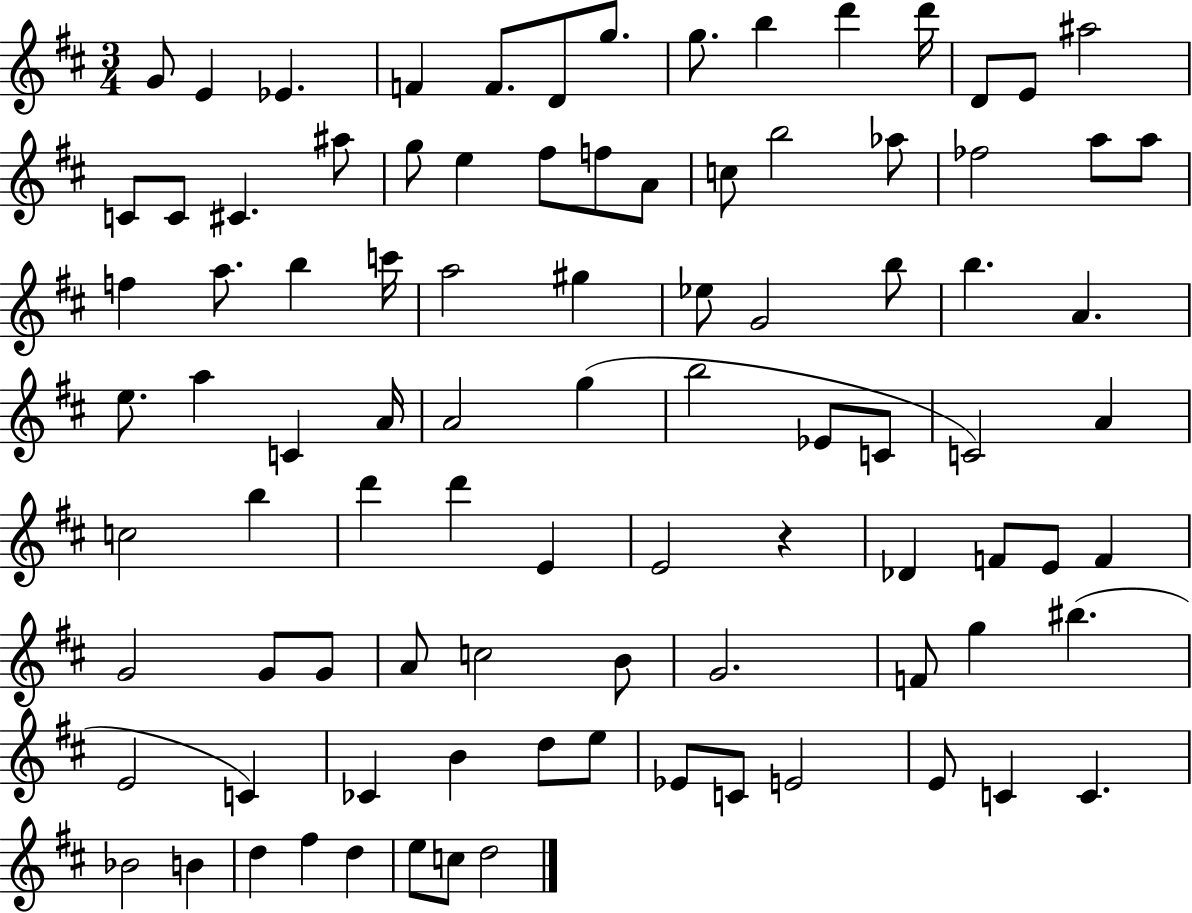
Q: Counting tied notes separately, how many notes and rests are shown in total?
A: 92